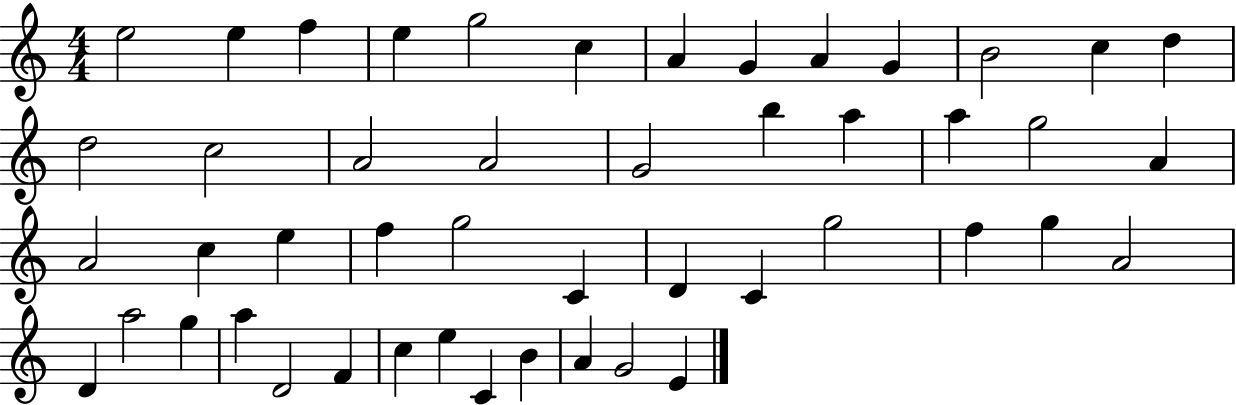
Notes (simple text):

E5/h E5/q F5/q E5/q G5/h C5/q A4/q G4/q A4/q G4/q B4/h C5/q D5/q D5/h C5/h A4/h A4/h G4/h B5/q A5/q A5/q G5/h A4/q A4/h C5/q E5/q F5/q G5/h C4/q D4/q C4/q G5/h F5/q G5/q A4/h D4/q A5/h G5/q A5/q D4/h F4/q C5/q E5/q C4/q B4/q A4/q G4/h E4/q